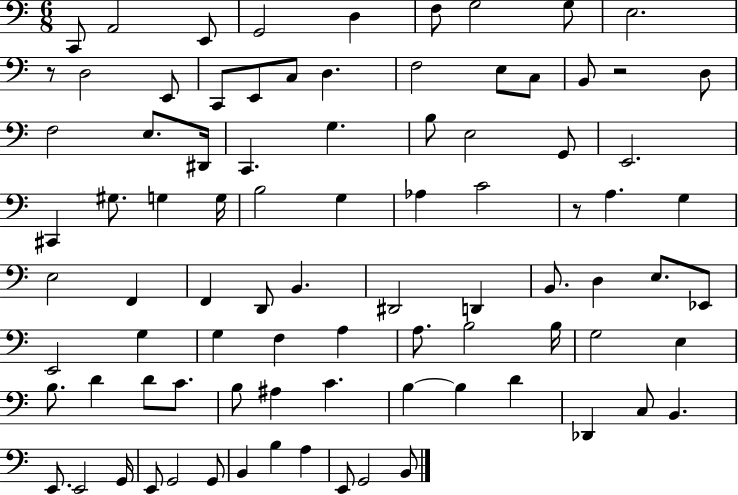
{
  \clef bass
  \numericTimeSignature
  \time 6/8
  \key c \major
  c,8 a,2 e,8 | g,2 d4 | f8 g2 g8 | e2. | \break r8 d2 e,8 | c,8 e,8 c8 d4. | f2 e8 c8 | b,8 r2 d8 | \break f2 e8. dis,16 | c,4. g4. | b8 e2 g,8 | e,2. | \break cis,4 gis8. g4 g16 | b2 g4 | aes4 c'2 | r8 a4. g4 | \break e2 f,4 | f,4 d,8 b,4. | dis,2 d,4 | b,8. d4 e8. ees,8 | \break e,2 g4 | g4 f4 a4 | a8. b2 b16 | g2 e4 | \break b8. d'4 d'8 c'8. | b8 ais4 c'4. | b4~ b4 d'4 | des,4 c8 b,4. | \break e,8. e,2 g,16 | e,8 g,2 g,8 | b,4 b4 a4 | e,8 g,2 b,8 | \break \bar "|."
}